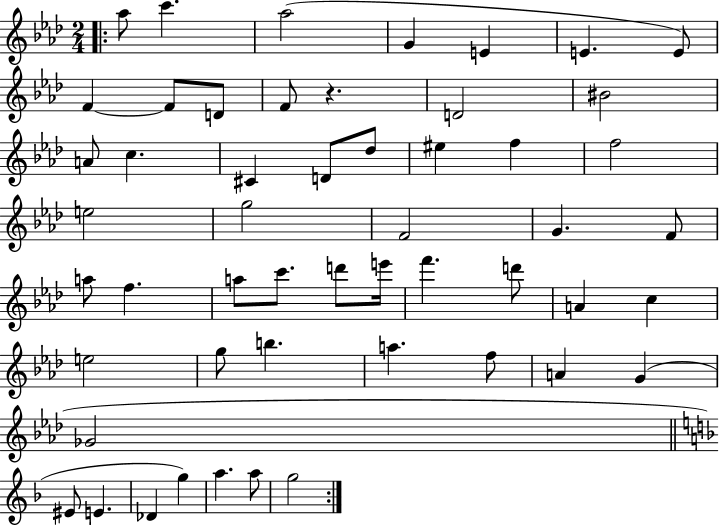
Ab5/e C6/q. Ab5/h G4/q E4/q E4/q. E4/e F4/q F4/e D4/e F4/e R/q. D4/h B#4/h A4/e C5/q. C#4/q D4/e Db5/e E#5/q F5/q F5/h E5/h G5/h F4/h G4/q. F4/e A5/e F5/q. A5/e C6/e. D6/e E6/s F6/q. D6/e A4/q C5/q E5/h G5/e B5/q. A5/q. F5/e A4/q G4/q Gb4/h E#4/e E4/q. Db4/q G5/q A5/q. A5/e G5/h